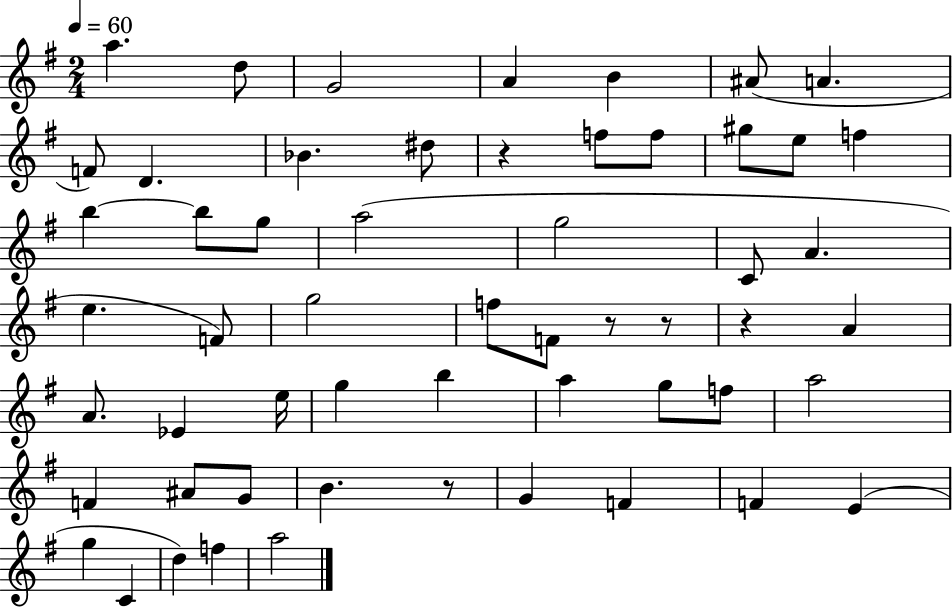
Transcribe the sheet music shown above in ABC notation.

X:1
T:
M:2/4
L:1/8
Q:1/4=60
K:G
a3 d | G4 | A2 B2 | (^A =A3 |
=F) D3 | _B3 ^d | z2 =f =f | ^g e =f2 |
b2- b g | (a4 | g4 | C A3 |
e3 =F) | g4 | =f =F z z | z2 A2 |
A3/2 _E2 =e/2 | g2 b2 | a2 g =f | a4 |
=F2 ^A G | B3 z | G2 =F2 | =F2 (E2 |
g2 C2 | d2) =f2 | a4 |]